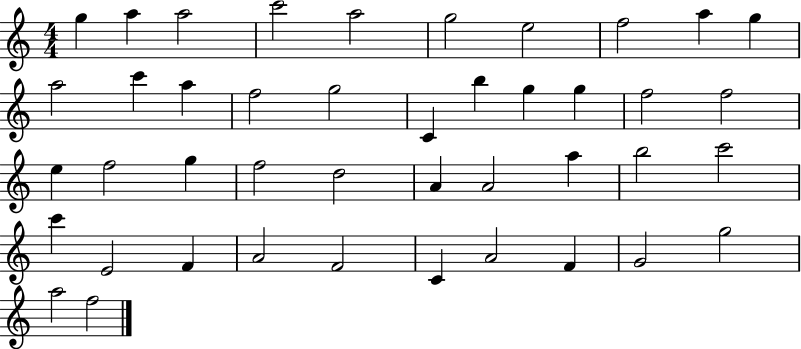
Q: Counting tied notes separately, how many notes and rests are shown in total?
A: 43